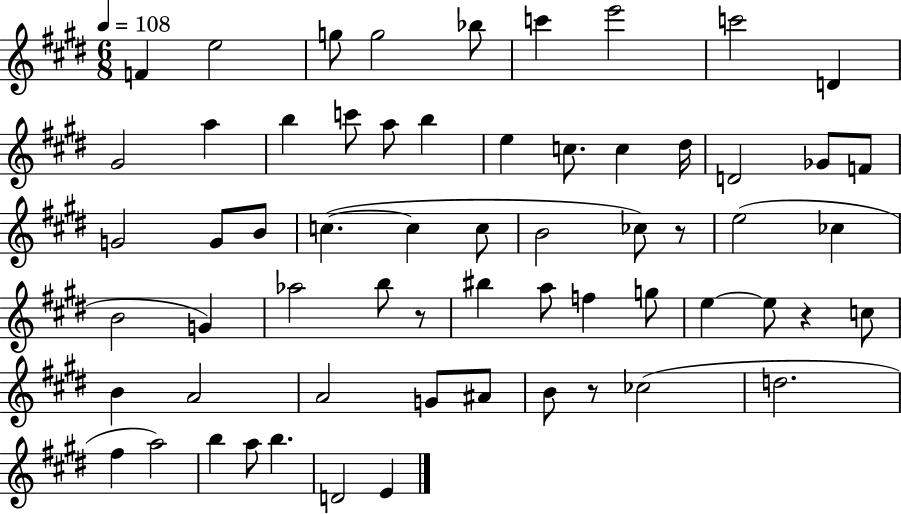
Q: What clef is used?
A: treble